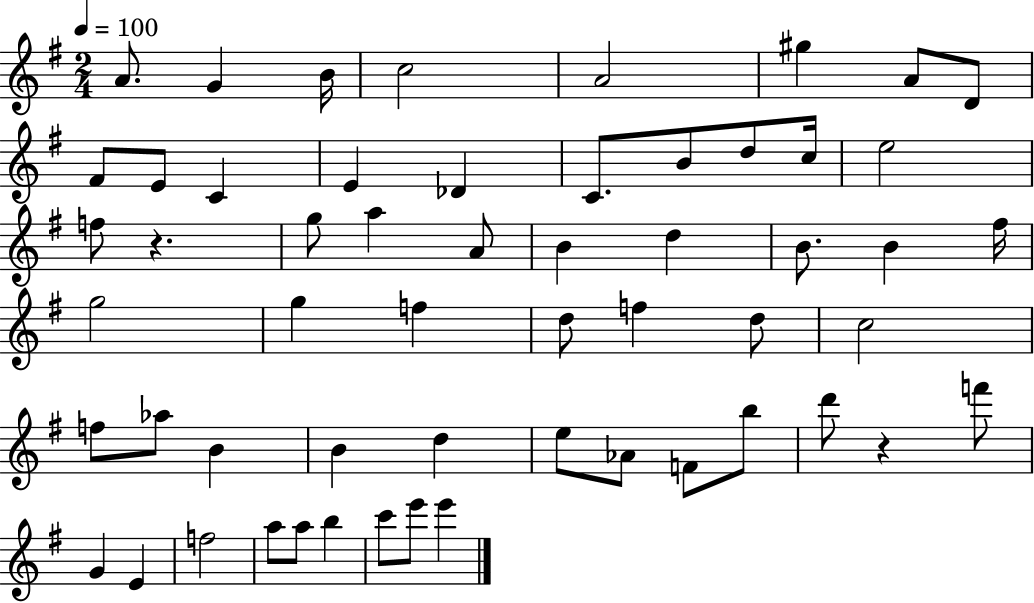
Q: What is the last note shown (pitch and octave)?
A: E6